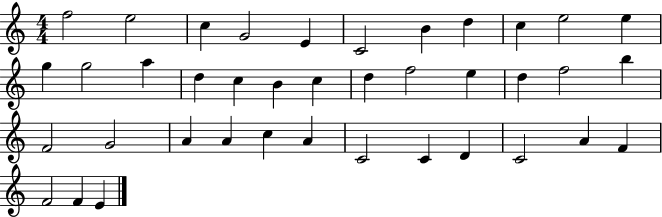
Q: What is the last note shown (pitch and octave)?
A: E4